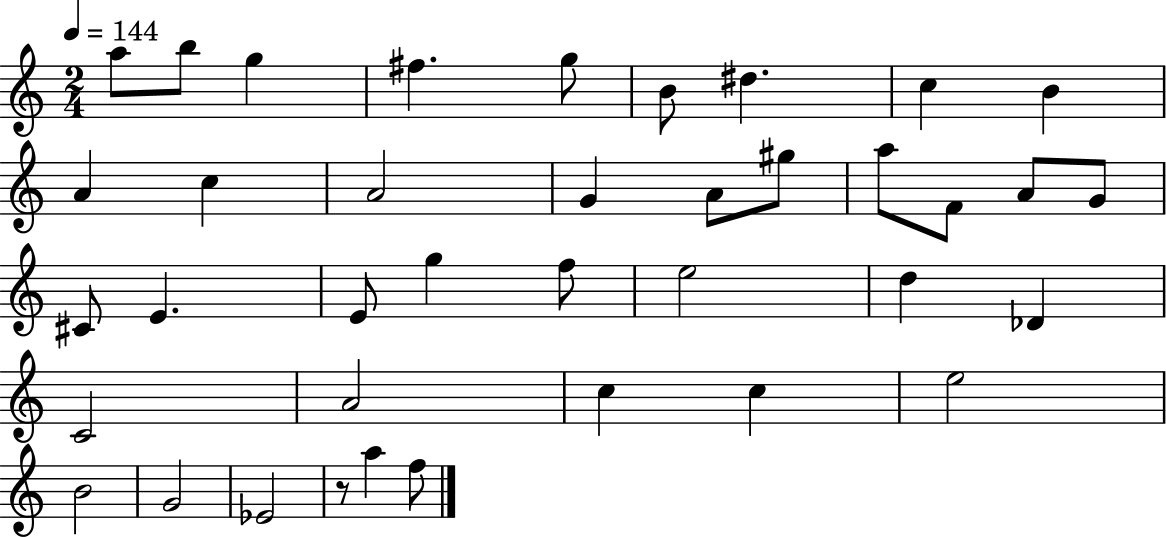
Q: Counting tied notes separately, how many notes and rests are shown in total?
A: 38